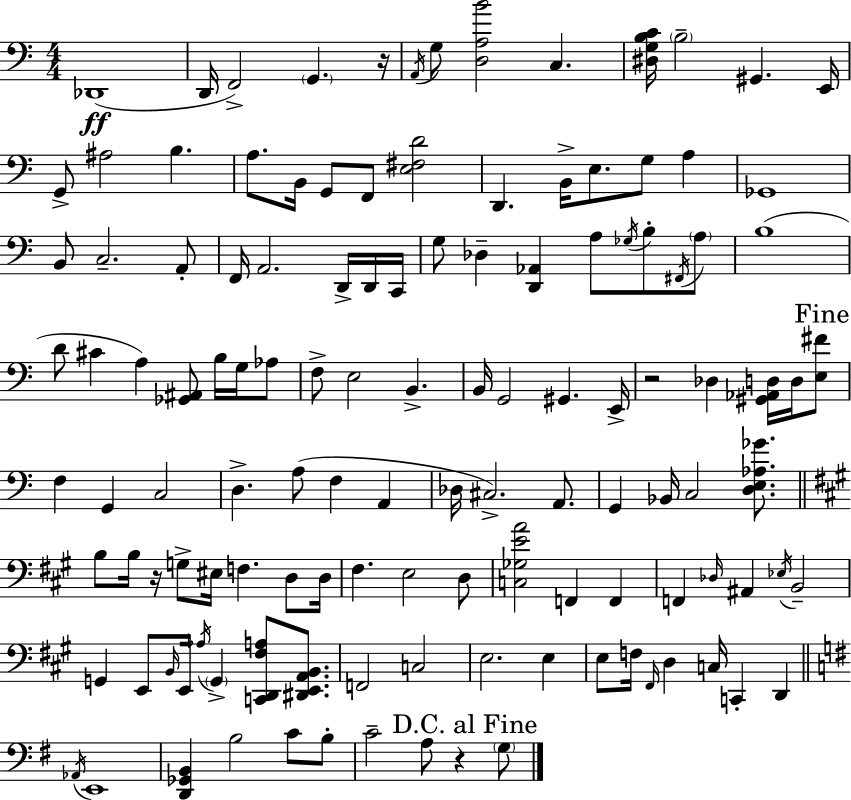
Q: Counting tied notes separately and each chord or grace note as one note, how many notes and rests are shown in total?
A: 125